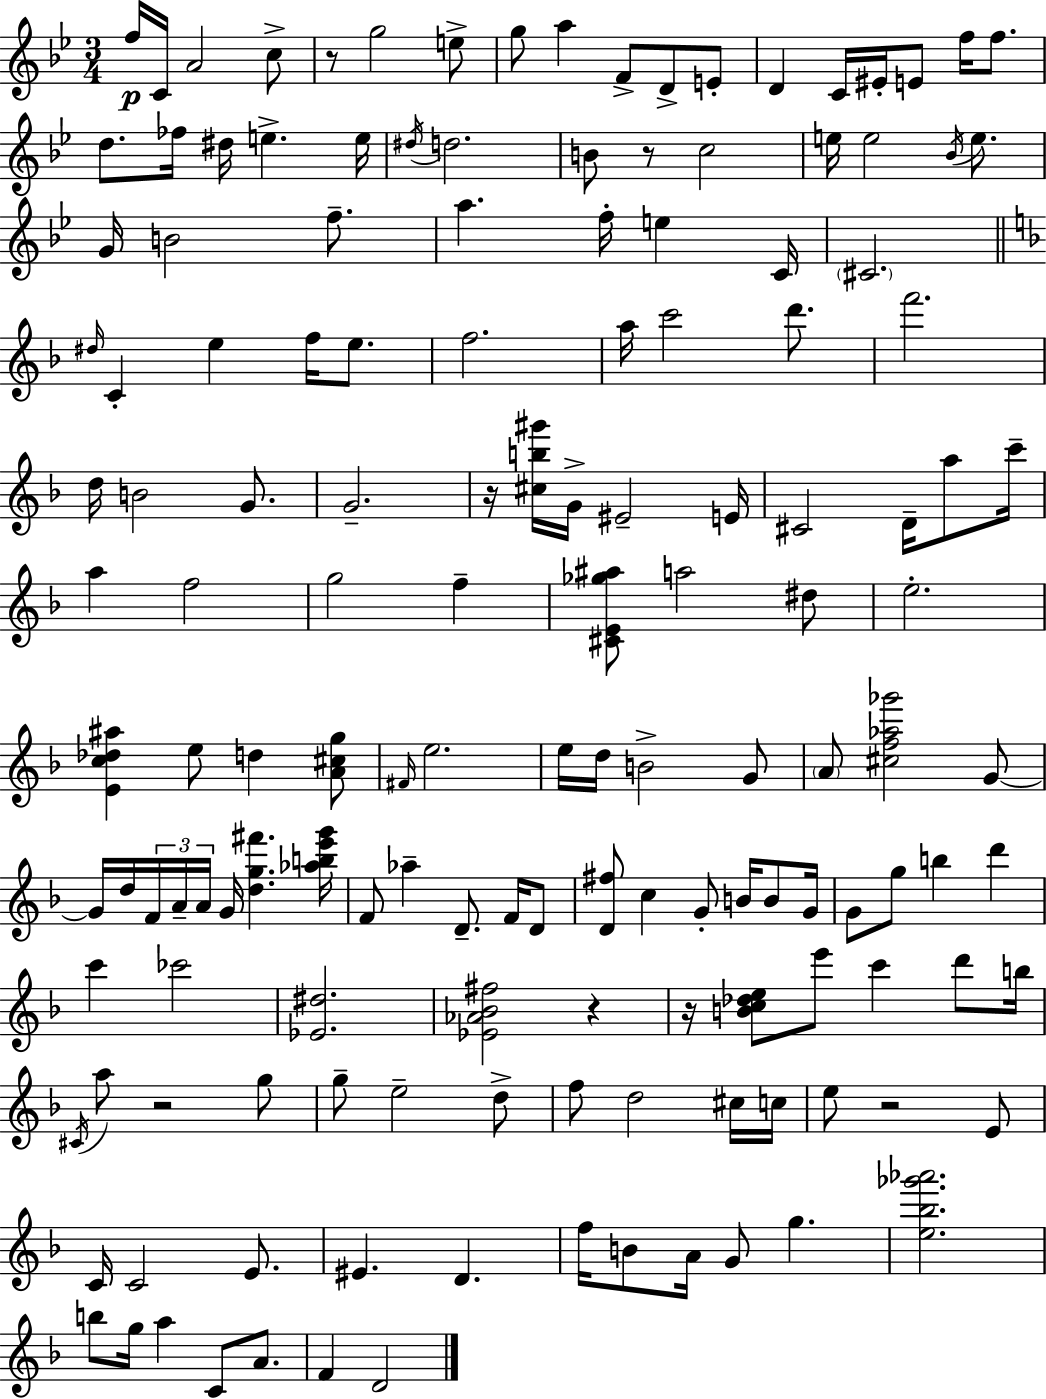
X:1
T:
M:3/4
L:1/8
K:Gm
!p!f/2 C/2 A4 !accent!c | z g4 !accent!=e | g a2 !accent!F !accent!D .=E | D2 C/2 .^E/2 =E f/2 f3/2 |
d3/2 _f/2 ^d/2 !accent!=e3 =e/2 | {/^d/2} =d6 | =B z c4 | =e/2 =e4 {/B/2} =e3/2 |
G/2 =B4 !tenuto!f3/2 | a3 .f/2 =e2 C/2 | ^C6 ||
K:Dm
{^d/2} .C2 e2 f/2 e3/2 | f6 | a/2 c'4 d'3/2 | f'6 |
d/2 =B4 G3/2 | !tenuto!G6 | z/2 [^c=b^g']/2 !accent!=G/2 !tenuto!^E4 =E/2 | ^C4 !tenuto!D/2 a !tenuto!=c'/2 |
a2 f4 | g4 !tenuto!f2 | [^CE_g^a] =a4 ^d | .e6 |
[Ec_d^a]2 e =d2 [=A^cg] | {^F/2} e6 | e/2 d/2 !accent!=B4 G | A [^cf_a_g']4 =G- |
G/2 d/2 (3F/2 !tenuto!A/2 A/2 G/2 [dg^f']3 [_a=be'g']/2 | F !tenuto!_a2 !tenuto!D3/2 F/2 D | [D^f] c2 .G =B/2 =B G/2 | G g =b2 d'2 |
c'2 _c'4 | [_E^d]6 | [_E_AB^f]4 z2 | z/2 [=Bc_de] e' c'2 =d' =b/2 |
{/^C/2} a z4 g | !tenuto!g !tenuto!e4 !accent!d | f d4 ^c/2 =c/2 | e z4 E |
C/2 C4 E3/2 | ^E3 D3 | f/2 =B A/2 G g3 | [eb_g'_a']6 |
=b g/2 a2 C A3/2 | F2 D4 |]